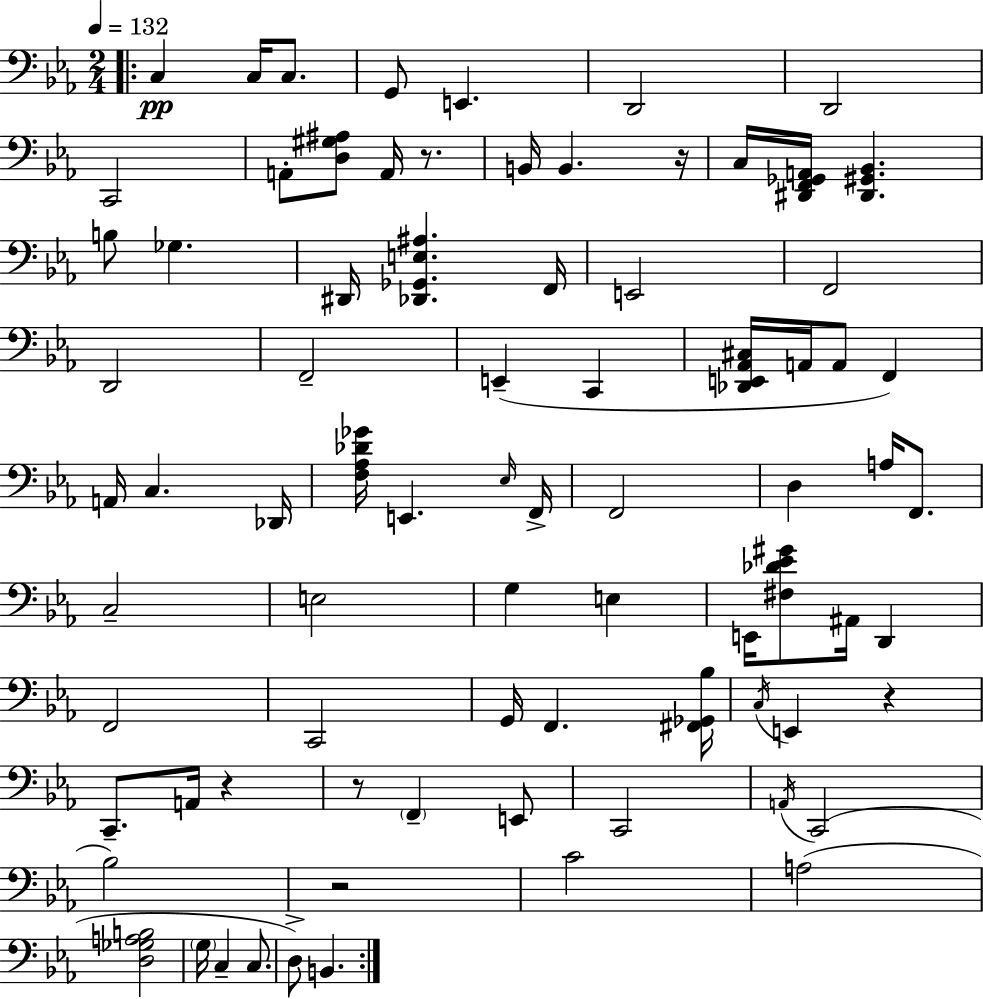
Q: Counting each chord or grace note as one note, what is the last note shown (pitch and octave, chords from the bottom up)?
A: B2